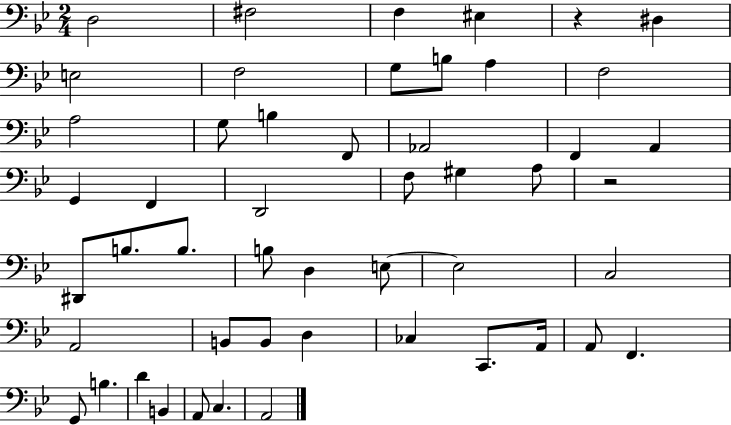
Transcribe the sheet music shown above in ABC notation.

X:1
T:
M:2/4
L:1/8
K:Bb clef=bass
D,4 | ^F,4 | F,2 ^E,2 | z2 ^D,2 |
=E,4 | F,4 | G, =B, A,2 | F,4 |
A,4 | G, =B,2 F,, | _A,,4 | F,,2 A,,2 |
G,,2 F,,2 | D,,4 | F, ^G,2 A, | z4 |
^D,, =B,3/2 =B,3/2 | =B, D,2 =E,- | =E,4 | C,4 |
A,,4 | =B,, =B,, D,2 | _C,2 =C,,3/2 A,,/2 | A,, F,,3 |
G,, =B,3 | D2 =B,,2 | A,, C,3 | A,,4 |]